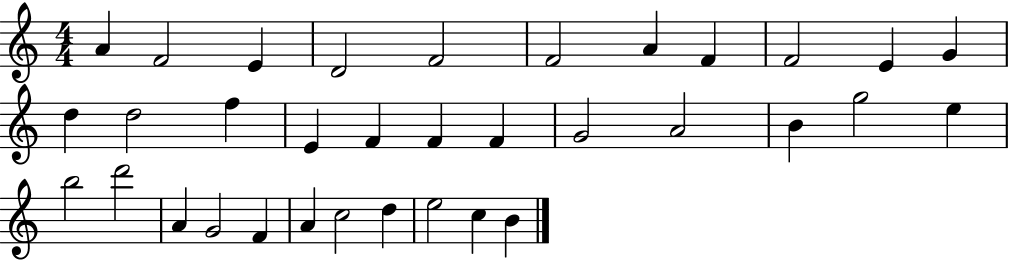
X:1
T:
M:4/4
L:1/8
K:C
A2 F4 E2 | D4 F4 | F4 A2 F2 | F4 E2 G2 |
d2 d4 f2 | E2 F2 F2 F2 | G4 A4 | B2 g4 e2 |
b4 d'4 | A2 G4 F2 | A2 c4 d2 | e4 c2 B2 |]